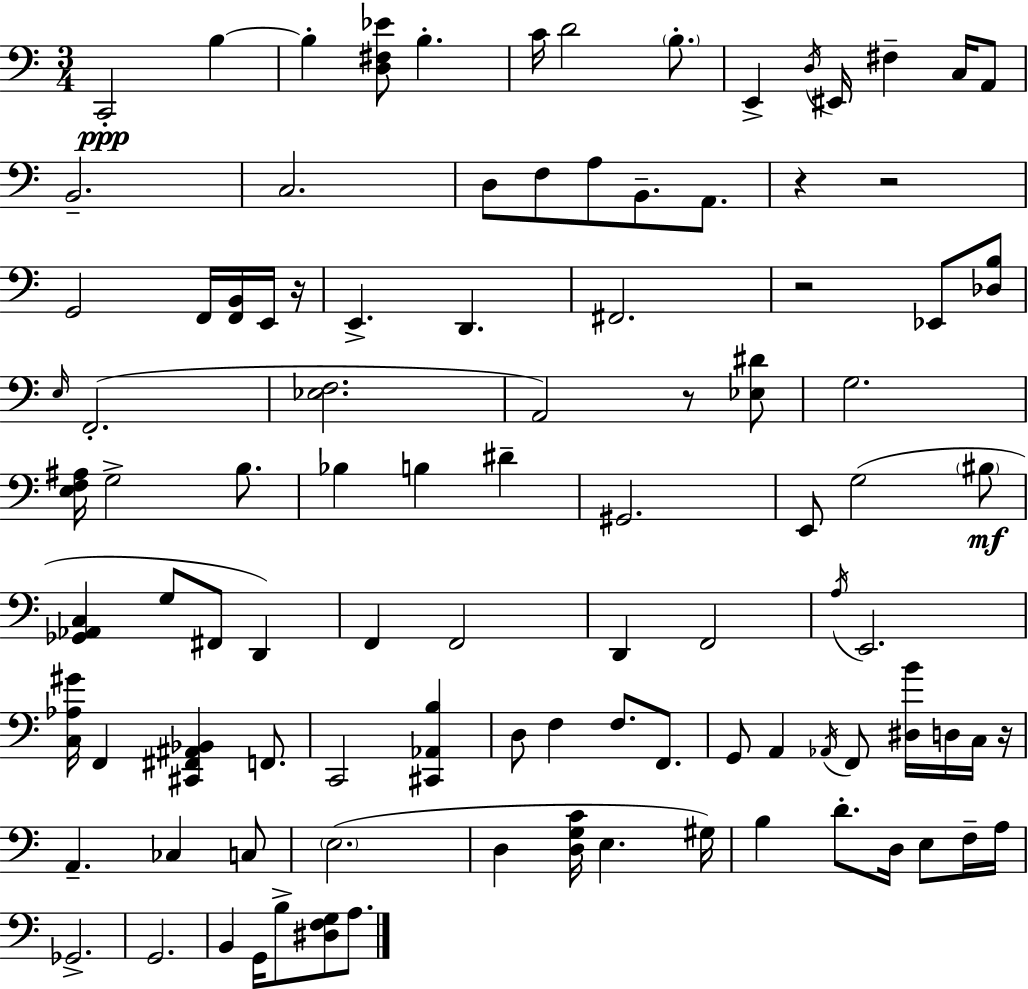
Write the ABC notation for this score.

X:1
T:
M:3/4
L:1/8
K:C clef=bass
!ppp!.C,,4 B,2- | .B,2 [D,^F,_E] .B,3 | C/2 D4 .B,3/2 | !accent!E,,2 {/D,/2} ^E,,/2 !tenuto!^F,2 C,/2 A,, |
!tenuto!B,,6 | C,6 | D, F, A, !tenuto!B,,3/2 A,,3/2 | z2 z4 |
G,,4 F,,/2 [F,,B,,]/2 E,,/2 z/2 | !accent!E,,3 D,,3 | ^F,,6 | z4 _E,, [_D,B,] |
{E,/2} (.F,,6 | [_E,F,]6 | A,,4) z [_E,^D] | G,6 |
[E,F,^A,]/2 !accent!G,4 B,3/2 | _B,2 =B,2 !tenuto!^D2 | ^G,,6 | E,, (G,4 !mf!^B, |
[_G,,_A,,C,]2 =G, ^F,, D,,2) | F,,2 F,,4 | D,,2 F,,4 | {/A,/2} E,,6 |
[C,_A,^G]/2 F,,2 [^C,,^F,,^A,,_B,,]2 =F,,3/2 | C,,4 [^C,,_A,,B,]2 | D, F,2 F,3/2 F,,3/2 | G,, A,,2 {/_A,,/2} F,, [^D,B]/2 =D,/2 C,/2 z/2 |
!tenuto!A,,3 _C,2 =C, | (E,6 | D,2 [D,G,C]/2 E,3 ^G,/2) | B,2 .D3/2 D,/2 E, !tenuto!F,/2 A,/2 |
!accent!_G,,6 | G,,6 | B,,2 G,,/2 !accent!B, [^D,F,G,] A,3/2 |]